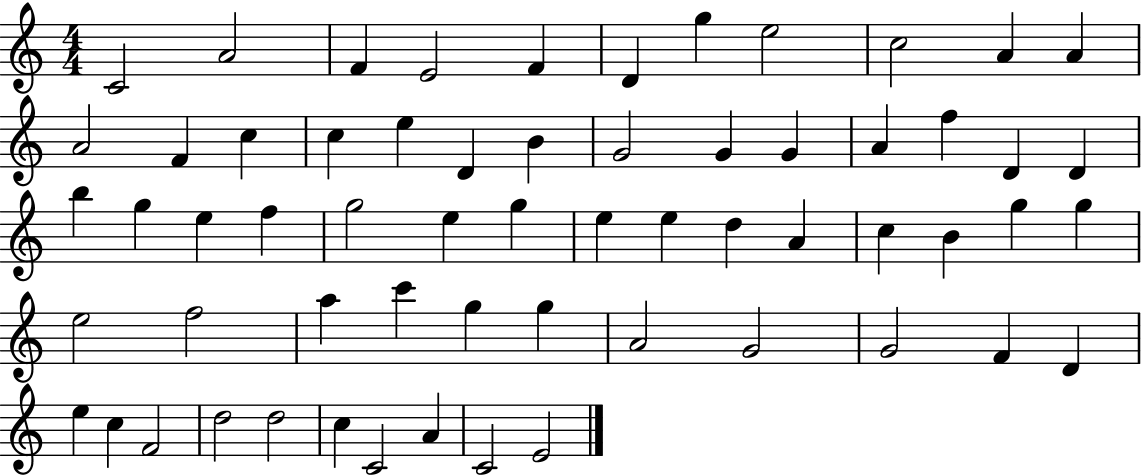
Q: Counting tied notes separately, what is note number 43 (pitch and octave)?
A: A5